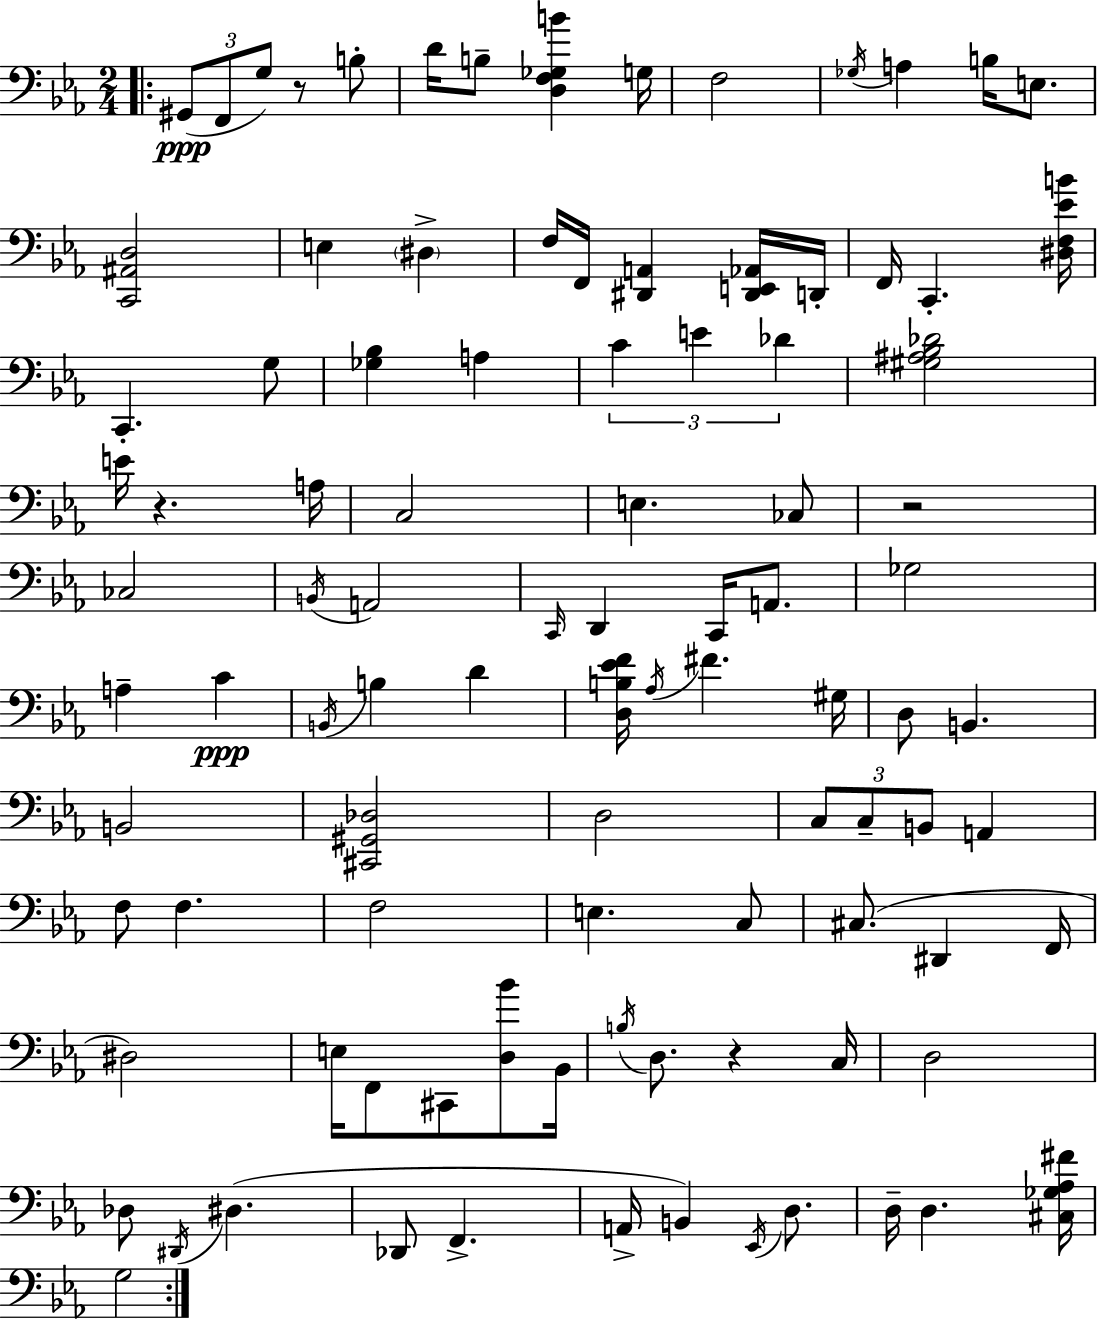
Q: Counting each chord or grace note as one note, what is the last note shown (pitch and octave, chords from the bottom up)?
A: G3